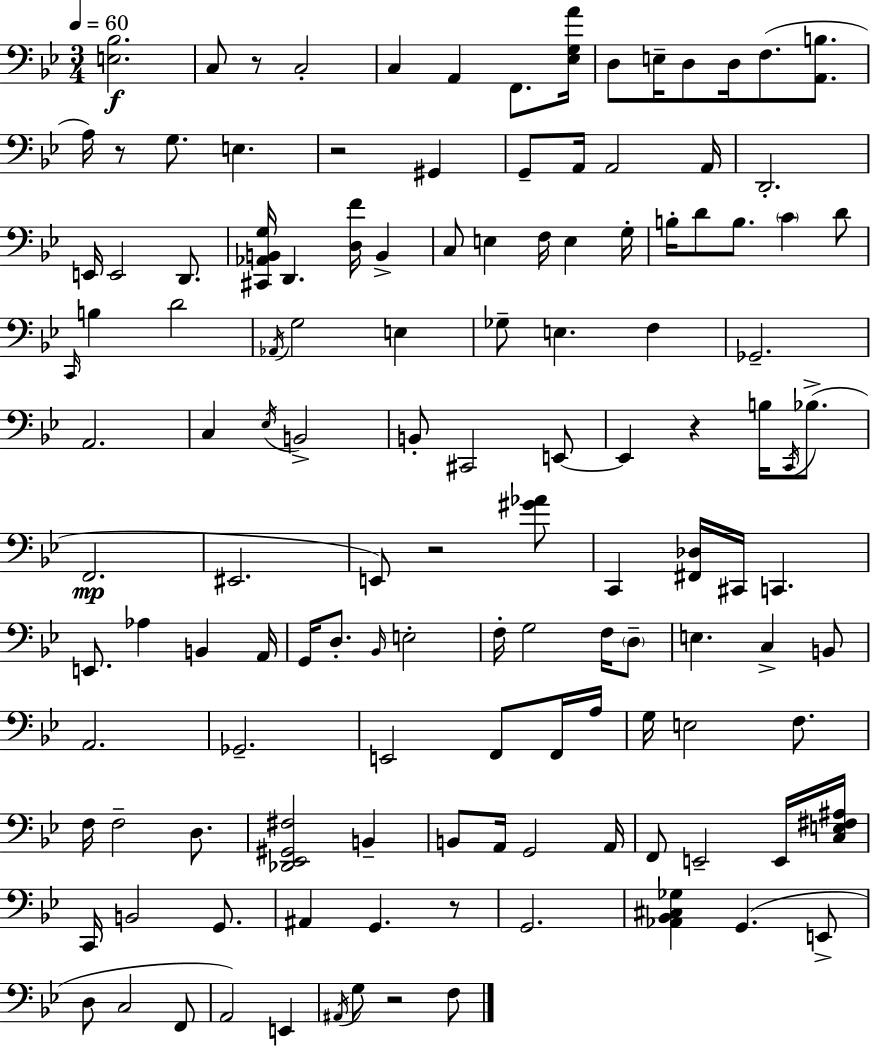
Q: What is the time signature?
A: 3/4